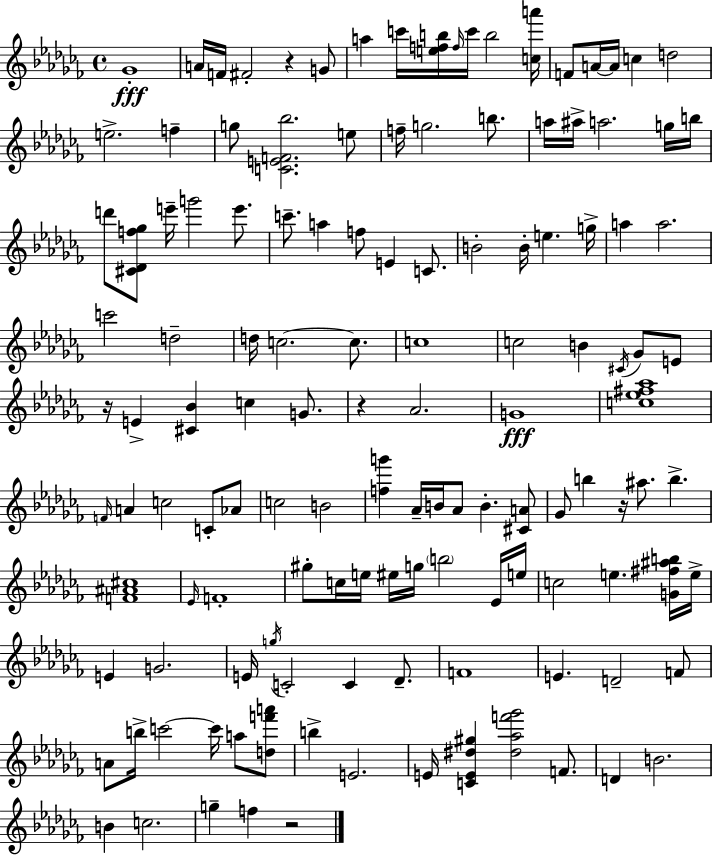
X:1
T:
M:C
L:1/8
K:Abm
!fff!.G8 | =A/2 =F/2 .^F4 z2 =G | =a2 =c'/2 [=e=f=b]/2 {=f/2} =c'/2 =b4 [=c=a']/2 | =F =A/2- =A/2 =c2 =d4 |
!accent!=e6 !tenuto!=f2 | =g [=C=E=Fb]6 =e | !tenuto!=f/2 =g6 =b3/2 | =a/2 !accent!^a/2 =a6 =g/2 =b/2 |
=d' [^C_D=fg] !tenuto!=e'/2 =g'4 =e'3/2 | !tenuto!=c'3/2 =a2 =f =E2 =C3/2 | .=B4 .=B/2 =e3 !accent!=g/2 | =a2 =a6 |
=c'4 !tenuto!=d4 | =d/2 =c6- =c3/2 | =c8 | =c4 =B2 {/^C/2} G =E |
z/2 !accent!=E2 [^CB]2 =c2 =G3/2 | z2 A6 | !fff!=G8 | [=ce^fa]8 |
{=F/2} =A2 =c4 .=C _A | =c4 =B4 | [=f=g']2 !tenuto!A/2 =B/2 A .=B3 [^C=A] | G =b2 z/2 ^a3/2 !accent!=b3 |
[=F^A^c]8 | {E/2} .=F8 | .^g =c/2 =e/2 ^e/2 =g/2 =b4 _E/2 =e/2 | =c4 =e3 [=G^f^a=b]/2 !accent!=e/2 |
=E2 =G6 | =E/2 {/=g/2} .=C4 =C2 !tenuto!D3/2 | =F8 | =E3 !tenuto!=D4 =F |
=A !accent!=b/2 =c'4- =c'/2 =a [=d=f'=a'] | !accent!=b2 =E6 | =E/2 [=C=E^d^g]2 [^da=f'_g']4 =F3/2 | =D2 =B6 |
=B2 =c6 | !tenuto!=g2 =f2 z4 |]